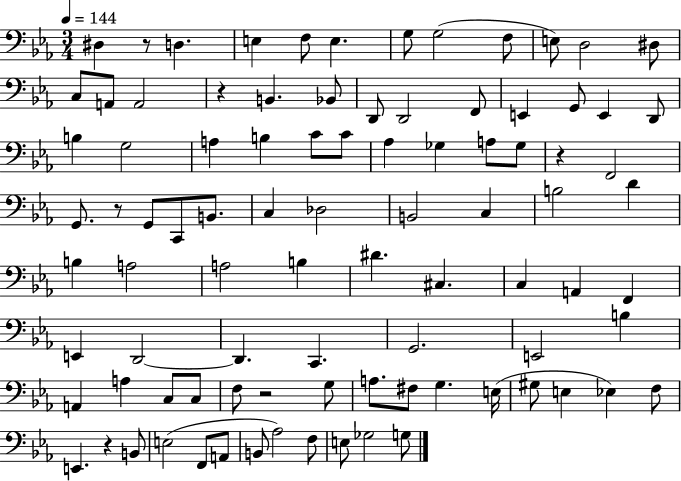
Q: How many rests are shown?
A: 6